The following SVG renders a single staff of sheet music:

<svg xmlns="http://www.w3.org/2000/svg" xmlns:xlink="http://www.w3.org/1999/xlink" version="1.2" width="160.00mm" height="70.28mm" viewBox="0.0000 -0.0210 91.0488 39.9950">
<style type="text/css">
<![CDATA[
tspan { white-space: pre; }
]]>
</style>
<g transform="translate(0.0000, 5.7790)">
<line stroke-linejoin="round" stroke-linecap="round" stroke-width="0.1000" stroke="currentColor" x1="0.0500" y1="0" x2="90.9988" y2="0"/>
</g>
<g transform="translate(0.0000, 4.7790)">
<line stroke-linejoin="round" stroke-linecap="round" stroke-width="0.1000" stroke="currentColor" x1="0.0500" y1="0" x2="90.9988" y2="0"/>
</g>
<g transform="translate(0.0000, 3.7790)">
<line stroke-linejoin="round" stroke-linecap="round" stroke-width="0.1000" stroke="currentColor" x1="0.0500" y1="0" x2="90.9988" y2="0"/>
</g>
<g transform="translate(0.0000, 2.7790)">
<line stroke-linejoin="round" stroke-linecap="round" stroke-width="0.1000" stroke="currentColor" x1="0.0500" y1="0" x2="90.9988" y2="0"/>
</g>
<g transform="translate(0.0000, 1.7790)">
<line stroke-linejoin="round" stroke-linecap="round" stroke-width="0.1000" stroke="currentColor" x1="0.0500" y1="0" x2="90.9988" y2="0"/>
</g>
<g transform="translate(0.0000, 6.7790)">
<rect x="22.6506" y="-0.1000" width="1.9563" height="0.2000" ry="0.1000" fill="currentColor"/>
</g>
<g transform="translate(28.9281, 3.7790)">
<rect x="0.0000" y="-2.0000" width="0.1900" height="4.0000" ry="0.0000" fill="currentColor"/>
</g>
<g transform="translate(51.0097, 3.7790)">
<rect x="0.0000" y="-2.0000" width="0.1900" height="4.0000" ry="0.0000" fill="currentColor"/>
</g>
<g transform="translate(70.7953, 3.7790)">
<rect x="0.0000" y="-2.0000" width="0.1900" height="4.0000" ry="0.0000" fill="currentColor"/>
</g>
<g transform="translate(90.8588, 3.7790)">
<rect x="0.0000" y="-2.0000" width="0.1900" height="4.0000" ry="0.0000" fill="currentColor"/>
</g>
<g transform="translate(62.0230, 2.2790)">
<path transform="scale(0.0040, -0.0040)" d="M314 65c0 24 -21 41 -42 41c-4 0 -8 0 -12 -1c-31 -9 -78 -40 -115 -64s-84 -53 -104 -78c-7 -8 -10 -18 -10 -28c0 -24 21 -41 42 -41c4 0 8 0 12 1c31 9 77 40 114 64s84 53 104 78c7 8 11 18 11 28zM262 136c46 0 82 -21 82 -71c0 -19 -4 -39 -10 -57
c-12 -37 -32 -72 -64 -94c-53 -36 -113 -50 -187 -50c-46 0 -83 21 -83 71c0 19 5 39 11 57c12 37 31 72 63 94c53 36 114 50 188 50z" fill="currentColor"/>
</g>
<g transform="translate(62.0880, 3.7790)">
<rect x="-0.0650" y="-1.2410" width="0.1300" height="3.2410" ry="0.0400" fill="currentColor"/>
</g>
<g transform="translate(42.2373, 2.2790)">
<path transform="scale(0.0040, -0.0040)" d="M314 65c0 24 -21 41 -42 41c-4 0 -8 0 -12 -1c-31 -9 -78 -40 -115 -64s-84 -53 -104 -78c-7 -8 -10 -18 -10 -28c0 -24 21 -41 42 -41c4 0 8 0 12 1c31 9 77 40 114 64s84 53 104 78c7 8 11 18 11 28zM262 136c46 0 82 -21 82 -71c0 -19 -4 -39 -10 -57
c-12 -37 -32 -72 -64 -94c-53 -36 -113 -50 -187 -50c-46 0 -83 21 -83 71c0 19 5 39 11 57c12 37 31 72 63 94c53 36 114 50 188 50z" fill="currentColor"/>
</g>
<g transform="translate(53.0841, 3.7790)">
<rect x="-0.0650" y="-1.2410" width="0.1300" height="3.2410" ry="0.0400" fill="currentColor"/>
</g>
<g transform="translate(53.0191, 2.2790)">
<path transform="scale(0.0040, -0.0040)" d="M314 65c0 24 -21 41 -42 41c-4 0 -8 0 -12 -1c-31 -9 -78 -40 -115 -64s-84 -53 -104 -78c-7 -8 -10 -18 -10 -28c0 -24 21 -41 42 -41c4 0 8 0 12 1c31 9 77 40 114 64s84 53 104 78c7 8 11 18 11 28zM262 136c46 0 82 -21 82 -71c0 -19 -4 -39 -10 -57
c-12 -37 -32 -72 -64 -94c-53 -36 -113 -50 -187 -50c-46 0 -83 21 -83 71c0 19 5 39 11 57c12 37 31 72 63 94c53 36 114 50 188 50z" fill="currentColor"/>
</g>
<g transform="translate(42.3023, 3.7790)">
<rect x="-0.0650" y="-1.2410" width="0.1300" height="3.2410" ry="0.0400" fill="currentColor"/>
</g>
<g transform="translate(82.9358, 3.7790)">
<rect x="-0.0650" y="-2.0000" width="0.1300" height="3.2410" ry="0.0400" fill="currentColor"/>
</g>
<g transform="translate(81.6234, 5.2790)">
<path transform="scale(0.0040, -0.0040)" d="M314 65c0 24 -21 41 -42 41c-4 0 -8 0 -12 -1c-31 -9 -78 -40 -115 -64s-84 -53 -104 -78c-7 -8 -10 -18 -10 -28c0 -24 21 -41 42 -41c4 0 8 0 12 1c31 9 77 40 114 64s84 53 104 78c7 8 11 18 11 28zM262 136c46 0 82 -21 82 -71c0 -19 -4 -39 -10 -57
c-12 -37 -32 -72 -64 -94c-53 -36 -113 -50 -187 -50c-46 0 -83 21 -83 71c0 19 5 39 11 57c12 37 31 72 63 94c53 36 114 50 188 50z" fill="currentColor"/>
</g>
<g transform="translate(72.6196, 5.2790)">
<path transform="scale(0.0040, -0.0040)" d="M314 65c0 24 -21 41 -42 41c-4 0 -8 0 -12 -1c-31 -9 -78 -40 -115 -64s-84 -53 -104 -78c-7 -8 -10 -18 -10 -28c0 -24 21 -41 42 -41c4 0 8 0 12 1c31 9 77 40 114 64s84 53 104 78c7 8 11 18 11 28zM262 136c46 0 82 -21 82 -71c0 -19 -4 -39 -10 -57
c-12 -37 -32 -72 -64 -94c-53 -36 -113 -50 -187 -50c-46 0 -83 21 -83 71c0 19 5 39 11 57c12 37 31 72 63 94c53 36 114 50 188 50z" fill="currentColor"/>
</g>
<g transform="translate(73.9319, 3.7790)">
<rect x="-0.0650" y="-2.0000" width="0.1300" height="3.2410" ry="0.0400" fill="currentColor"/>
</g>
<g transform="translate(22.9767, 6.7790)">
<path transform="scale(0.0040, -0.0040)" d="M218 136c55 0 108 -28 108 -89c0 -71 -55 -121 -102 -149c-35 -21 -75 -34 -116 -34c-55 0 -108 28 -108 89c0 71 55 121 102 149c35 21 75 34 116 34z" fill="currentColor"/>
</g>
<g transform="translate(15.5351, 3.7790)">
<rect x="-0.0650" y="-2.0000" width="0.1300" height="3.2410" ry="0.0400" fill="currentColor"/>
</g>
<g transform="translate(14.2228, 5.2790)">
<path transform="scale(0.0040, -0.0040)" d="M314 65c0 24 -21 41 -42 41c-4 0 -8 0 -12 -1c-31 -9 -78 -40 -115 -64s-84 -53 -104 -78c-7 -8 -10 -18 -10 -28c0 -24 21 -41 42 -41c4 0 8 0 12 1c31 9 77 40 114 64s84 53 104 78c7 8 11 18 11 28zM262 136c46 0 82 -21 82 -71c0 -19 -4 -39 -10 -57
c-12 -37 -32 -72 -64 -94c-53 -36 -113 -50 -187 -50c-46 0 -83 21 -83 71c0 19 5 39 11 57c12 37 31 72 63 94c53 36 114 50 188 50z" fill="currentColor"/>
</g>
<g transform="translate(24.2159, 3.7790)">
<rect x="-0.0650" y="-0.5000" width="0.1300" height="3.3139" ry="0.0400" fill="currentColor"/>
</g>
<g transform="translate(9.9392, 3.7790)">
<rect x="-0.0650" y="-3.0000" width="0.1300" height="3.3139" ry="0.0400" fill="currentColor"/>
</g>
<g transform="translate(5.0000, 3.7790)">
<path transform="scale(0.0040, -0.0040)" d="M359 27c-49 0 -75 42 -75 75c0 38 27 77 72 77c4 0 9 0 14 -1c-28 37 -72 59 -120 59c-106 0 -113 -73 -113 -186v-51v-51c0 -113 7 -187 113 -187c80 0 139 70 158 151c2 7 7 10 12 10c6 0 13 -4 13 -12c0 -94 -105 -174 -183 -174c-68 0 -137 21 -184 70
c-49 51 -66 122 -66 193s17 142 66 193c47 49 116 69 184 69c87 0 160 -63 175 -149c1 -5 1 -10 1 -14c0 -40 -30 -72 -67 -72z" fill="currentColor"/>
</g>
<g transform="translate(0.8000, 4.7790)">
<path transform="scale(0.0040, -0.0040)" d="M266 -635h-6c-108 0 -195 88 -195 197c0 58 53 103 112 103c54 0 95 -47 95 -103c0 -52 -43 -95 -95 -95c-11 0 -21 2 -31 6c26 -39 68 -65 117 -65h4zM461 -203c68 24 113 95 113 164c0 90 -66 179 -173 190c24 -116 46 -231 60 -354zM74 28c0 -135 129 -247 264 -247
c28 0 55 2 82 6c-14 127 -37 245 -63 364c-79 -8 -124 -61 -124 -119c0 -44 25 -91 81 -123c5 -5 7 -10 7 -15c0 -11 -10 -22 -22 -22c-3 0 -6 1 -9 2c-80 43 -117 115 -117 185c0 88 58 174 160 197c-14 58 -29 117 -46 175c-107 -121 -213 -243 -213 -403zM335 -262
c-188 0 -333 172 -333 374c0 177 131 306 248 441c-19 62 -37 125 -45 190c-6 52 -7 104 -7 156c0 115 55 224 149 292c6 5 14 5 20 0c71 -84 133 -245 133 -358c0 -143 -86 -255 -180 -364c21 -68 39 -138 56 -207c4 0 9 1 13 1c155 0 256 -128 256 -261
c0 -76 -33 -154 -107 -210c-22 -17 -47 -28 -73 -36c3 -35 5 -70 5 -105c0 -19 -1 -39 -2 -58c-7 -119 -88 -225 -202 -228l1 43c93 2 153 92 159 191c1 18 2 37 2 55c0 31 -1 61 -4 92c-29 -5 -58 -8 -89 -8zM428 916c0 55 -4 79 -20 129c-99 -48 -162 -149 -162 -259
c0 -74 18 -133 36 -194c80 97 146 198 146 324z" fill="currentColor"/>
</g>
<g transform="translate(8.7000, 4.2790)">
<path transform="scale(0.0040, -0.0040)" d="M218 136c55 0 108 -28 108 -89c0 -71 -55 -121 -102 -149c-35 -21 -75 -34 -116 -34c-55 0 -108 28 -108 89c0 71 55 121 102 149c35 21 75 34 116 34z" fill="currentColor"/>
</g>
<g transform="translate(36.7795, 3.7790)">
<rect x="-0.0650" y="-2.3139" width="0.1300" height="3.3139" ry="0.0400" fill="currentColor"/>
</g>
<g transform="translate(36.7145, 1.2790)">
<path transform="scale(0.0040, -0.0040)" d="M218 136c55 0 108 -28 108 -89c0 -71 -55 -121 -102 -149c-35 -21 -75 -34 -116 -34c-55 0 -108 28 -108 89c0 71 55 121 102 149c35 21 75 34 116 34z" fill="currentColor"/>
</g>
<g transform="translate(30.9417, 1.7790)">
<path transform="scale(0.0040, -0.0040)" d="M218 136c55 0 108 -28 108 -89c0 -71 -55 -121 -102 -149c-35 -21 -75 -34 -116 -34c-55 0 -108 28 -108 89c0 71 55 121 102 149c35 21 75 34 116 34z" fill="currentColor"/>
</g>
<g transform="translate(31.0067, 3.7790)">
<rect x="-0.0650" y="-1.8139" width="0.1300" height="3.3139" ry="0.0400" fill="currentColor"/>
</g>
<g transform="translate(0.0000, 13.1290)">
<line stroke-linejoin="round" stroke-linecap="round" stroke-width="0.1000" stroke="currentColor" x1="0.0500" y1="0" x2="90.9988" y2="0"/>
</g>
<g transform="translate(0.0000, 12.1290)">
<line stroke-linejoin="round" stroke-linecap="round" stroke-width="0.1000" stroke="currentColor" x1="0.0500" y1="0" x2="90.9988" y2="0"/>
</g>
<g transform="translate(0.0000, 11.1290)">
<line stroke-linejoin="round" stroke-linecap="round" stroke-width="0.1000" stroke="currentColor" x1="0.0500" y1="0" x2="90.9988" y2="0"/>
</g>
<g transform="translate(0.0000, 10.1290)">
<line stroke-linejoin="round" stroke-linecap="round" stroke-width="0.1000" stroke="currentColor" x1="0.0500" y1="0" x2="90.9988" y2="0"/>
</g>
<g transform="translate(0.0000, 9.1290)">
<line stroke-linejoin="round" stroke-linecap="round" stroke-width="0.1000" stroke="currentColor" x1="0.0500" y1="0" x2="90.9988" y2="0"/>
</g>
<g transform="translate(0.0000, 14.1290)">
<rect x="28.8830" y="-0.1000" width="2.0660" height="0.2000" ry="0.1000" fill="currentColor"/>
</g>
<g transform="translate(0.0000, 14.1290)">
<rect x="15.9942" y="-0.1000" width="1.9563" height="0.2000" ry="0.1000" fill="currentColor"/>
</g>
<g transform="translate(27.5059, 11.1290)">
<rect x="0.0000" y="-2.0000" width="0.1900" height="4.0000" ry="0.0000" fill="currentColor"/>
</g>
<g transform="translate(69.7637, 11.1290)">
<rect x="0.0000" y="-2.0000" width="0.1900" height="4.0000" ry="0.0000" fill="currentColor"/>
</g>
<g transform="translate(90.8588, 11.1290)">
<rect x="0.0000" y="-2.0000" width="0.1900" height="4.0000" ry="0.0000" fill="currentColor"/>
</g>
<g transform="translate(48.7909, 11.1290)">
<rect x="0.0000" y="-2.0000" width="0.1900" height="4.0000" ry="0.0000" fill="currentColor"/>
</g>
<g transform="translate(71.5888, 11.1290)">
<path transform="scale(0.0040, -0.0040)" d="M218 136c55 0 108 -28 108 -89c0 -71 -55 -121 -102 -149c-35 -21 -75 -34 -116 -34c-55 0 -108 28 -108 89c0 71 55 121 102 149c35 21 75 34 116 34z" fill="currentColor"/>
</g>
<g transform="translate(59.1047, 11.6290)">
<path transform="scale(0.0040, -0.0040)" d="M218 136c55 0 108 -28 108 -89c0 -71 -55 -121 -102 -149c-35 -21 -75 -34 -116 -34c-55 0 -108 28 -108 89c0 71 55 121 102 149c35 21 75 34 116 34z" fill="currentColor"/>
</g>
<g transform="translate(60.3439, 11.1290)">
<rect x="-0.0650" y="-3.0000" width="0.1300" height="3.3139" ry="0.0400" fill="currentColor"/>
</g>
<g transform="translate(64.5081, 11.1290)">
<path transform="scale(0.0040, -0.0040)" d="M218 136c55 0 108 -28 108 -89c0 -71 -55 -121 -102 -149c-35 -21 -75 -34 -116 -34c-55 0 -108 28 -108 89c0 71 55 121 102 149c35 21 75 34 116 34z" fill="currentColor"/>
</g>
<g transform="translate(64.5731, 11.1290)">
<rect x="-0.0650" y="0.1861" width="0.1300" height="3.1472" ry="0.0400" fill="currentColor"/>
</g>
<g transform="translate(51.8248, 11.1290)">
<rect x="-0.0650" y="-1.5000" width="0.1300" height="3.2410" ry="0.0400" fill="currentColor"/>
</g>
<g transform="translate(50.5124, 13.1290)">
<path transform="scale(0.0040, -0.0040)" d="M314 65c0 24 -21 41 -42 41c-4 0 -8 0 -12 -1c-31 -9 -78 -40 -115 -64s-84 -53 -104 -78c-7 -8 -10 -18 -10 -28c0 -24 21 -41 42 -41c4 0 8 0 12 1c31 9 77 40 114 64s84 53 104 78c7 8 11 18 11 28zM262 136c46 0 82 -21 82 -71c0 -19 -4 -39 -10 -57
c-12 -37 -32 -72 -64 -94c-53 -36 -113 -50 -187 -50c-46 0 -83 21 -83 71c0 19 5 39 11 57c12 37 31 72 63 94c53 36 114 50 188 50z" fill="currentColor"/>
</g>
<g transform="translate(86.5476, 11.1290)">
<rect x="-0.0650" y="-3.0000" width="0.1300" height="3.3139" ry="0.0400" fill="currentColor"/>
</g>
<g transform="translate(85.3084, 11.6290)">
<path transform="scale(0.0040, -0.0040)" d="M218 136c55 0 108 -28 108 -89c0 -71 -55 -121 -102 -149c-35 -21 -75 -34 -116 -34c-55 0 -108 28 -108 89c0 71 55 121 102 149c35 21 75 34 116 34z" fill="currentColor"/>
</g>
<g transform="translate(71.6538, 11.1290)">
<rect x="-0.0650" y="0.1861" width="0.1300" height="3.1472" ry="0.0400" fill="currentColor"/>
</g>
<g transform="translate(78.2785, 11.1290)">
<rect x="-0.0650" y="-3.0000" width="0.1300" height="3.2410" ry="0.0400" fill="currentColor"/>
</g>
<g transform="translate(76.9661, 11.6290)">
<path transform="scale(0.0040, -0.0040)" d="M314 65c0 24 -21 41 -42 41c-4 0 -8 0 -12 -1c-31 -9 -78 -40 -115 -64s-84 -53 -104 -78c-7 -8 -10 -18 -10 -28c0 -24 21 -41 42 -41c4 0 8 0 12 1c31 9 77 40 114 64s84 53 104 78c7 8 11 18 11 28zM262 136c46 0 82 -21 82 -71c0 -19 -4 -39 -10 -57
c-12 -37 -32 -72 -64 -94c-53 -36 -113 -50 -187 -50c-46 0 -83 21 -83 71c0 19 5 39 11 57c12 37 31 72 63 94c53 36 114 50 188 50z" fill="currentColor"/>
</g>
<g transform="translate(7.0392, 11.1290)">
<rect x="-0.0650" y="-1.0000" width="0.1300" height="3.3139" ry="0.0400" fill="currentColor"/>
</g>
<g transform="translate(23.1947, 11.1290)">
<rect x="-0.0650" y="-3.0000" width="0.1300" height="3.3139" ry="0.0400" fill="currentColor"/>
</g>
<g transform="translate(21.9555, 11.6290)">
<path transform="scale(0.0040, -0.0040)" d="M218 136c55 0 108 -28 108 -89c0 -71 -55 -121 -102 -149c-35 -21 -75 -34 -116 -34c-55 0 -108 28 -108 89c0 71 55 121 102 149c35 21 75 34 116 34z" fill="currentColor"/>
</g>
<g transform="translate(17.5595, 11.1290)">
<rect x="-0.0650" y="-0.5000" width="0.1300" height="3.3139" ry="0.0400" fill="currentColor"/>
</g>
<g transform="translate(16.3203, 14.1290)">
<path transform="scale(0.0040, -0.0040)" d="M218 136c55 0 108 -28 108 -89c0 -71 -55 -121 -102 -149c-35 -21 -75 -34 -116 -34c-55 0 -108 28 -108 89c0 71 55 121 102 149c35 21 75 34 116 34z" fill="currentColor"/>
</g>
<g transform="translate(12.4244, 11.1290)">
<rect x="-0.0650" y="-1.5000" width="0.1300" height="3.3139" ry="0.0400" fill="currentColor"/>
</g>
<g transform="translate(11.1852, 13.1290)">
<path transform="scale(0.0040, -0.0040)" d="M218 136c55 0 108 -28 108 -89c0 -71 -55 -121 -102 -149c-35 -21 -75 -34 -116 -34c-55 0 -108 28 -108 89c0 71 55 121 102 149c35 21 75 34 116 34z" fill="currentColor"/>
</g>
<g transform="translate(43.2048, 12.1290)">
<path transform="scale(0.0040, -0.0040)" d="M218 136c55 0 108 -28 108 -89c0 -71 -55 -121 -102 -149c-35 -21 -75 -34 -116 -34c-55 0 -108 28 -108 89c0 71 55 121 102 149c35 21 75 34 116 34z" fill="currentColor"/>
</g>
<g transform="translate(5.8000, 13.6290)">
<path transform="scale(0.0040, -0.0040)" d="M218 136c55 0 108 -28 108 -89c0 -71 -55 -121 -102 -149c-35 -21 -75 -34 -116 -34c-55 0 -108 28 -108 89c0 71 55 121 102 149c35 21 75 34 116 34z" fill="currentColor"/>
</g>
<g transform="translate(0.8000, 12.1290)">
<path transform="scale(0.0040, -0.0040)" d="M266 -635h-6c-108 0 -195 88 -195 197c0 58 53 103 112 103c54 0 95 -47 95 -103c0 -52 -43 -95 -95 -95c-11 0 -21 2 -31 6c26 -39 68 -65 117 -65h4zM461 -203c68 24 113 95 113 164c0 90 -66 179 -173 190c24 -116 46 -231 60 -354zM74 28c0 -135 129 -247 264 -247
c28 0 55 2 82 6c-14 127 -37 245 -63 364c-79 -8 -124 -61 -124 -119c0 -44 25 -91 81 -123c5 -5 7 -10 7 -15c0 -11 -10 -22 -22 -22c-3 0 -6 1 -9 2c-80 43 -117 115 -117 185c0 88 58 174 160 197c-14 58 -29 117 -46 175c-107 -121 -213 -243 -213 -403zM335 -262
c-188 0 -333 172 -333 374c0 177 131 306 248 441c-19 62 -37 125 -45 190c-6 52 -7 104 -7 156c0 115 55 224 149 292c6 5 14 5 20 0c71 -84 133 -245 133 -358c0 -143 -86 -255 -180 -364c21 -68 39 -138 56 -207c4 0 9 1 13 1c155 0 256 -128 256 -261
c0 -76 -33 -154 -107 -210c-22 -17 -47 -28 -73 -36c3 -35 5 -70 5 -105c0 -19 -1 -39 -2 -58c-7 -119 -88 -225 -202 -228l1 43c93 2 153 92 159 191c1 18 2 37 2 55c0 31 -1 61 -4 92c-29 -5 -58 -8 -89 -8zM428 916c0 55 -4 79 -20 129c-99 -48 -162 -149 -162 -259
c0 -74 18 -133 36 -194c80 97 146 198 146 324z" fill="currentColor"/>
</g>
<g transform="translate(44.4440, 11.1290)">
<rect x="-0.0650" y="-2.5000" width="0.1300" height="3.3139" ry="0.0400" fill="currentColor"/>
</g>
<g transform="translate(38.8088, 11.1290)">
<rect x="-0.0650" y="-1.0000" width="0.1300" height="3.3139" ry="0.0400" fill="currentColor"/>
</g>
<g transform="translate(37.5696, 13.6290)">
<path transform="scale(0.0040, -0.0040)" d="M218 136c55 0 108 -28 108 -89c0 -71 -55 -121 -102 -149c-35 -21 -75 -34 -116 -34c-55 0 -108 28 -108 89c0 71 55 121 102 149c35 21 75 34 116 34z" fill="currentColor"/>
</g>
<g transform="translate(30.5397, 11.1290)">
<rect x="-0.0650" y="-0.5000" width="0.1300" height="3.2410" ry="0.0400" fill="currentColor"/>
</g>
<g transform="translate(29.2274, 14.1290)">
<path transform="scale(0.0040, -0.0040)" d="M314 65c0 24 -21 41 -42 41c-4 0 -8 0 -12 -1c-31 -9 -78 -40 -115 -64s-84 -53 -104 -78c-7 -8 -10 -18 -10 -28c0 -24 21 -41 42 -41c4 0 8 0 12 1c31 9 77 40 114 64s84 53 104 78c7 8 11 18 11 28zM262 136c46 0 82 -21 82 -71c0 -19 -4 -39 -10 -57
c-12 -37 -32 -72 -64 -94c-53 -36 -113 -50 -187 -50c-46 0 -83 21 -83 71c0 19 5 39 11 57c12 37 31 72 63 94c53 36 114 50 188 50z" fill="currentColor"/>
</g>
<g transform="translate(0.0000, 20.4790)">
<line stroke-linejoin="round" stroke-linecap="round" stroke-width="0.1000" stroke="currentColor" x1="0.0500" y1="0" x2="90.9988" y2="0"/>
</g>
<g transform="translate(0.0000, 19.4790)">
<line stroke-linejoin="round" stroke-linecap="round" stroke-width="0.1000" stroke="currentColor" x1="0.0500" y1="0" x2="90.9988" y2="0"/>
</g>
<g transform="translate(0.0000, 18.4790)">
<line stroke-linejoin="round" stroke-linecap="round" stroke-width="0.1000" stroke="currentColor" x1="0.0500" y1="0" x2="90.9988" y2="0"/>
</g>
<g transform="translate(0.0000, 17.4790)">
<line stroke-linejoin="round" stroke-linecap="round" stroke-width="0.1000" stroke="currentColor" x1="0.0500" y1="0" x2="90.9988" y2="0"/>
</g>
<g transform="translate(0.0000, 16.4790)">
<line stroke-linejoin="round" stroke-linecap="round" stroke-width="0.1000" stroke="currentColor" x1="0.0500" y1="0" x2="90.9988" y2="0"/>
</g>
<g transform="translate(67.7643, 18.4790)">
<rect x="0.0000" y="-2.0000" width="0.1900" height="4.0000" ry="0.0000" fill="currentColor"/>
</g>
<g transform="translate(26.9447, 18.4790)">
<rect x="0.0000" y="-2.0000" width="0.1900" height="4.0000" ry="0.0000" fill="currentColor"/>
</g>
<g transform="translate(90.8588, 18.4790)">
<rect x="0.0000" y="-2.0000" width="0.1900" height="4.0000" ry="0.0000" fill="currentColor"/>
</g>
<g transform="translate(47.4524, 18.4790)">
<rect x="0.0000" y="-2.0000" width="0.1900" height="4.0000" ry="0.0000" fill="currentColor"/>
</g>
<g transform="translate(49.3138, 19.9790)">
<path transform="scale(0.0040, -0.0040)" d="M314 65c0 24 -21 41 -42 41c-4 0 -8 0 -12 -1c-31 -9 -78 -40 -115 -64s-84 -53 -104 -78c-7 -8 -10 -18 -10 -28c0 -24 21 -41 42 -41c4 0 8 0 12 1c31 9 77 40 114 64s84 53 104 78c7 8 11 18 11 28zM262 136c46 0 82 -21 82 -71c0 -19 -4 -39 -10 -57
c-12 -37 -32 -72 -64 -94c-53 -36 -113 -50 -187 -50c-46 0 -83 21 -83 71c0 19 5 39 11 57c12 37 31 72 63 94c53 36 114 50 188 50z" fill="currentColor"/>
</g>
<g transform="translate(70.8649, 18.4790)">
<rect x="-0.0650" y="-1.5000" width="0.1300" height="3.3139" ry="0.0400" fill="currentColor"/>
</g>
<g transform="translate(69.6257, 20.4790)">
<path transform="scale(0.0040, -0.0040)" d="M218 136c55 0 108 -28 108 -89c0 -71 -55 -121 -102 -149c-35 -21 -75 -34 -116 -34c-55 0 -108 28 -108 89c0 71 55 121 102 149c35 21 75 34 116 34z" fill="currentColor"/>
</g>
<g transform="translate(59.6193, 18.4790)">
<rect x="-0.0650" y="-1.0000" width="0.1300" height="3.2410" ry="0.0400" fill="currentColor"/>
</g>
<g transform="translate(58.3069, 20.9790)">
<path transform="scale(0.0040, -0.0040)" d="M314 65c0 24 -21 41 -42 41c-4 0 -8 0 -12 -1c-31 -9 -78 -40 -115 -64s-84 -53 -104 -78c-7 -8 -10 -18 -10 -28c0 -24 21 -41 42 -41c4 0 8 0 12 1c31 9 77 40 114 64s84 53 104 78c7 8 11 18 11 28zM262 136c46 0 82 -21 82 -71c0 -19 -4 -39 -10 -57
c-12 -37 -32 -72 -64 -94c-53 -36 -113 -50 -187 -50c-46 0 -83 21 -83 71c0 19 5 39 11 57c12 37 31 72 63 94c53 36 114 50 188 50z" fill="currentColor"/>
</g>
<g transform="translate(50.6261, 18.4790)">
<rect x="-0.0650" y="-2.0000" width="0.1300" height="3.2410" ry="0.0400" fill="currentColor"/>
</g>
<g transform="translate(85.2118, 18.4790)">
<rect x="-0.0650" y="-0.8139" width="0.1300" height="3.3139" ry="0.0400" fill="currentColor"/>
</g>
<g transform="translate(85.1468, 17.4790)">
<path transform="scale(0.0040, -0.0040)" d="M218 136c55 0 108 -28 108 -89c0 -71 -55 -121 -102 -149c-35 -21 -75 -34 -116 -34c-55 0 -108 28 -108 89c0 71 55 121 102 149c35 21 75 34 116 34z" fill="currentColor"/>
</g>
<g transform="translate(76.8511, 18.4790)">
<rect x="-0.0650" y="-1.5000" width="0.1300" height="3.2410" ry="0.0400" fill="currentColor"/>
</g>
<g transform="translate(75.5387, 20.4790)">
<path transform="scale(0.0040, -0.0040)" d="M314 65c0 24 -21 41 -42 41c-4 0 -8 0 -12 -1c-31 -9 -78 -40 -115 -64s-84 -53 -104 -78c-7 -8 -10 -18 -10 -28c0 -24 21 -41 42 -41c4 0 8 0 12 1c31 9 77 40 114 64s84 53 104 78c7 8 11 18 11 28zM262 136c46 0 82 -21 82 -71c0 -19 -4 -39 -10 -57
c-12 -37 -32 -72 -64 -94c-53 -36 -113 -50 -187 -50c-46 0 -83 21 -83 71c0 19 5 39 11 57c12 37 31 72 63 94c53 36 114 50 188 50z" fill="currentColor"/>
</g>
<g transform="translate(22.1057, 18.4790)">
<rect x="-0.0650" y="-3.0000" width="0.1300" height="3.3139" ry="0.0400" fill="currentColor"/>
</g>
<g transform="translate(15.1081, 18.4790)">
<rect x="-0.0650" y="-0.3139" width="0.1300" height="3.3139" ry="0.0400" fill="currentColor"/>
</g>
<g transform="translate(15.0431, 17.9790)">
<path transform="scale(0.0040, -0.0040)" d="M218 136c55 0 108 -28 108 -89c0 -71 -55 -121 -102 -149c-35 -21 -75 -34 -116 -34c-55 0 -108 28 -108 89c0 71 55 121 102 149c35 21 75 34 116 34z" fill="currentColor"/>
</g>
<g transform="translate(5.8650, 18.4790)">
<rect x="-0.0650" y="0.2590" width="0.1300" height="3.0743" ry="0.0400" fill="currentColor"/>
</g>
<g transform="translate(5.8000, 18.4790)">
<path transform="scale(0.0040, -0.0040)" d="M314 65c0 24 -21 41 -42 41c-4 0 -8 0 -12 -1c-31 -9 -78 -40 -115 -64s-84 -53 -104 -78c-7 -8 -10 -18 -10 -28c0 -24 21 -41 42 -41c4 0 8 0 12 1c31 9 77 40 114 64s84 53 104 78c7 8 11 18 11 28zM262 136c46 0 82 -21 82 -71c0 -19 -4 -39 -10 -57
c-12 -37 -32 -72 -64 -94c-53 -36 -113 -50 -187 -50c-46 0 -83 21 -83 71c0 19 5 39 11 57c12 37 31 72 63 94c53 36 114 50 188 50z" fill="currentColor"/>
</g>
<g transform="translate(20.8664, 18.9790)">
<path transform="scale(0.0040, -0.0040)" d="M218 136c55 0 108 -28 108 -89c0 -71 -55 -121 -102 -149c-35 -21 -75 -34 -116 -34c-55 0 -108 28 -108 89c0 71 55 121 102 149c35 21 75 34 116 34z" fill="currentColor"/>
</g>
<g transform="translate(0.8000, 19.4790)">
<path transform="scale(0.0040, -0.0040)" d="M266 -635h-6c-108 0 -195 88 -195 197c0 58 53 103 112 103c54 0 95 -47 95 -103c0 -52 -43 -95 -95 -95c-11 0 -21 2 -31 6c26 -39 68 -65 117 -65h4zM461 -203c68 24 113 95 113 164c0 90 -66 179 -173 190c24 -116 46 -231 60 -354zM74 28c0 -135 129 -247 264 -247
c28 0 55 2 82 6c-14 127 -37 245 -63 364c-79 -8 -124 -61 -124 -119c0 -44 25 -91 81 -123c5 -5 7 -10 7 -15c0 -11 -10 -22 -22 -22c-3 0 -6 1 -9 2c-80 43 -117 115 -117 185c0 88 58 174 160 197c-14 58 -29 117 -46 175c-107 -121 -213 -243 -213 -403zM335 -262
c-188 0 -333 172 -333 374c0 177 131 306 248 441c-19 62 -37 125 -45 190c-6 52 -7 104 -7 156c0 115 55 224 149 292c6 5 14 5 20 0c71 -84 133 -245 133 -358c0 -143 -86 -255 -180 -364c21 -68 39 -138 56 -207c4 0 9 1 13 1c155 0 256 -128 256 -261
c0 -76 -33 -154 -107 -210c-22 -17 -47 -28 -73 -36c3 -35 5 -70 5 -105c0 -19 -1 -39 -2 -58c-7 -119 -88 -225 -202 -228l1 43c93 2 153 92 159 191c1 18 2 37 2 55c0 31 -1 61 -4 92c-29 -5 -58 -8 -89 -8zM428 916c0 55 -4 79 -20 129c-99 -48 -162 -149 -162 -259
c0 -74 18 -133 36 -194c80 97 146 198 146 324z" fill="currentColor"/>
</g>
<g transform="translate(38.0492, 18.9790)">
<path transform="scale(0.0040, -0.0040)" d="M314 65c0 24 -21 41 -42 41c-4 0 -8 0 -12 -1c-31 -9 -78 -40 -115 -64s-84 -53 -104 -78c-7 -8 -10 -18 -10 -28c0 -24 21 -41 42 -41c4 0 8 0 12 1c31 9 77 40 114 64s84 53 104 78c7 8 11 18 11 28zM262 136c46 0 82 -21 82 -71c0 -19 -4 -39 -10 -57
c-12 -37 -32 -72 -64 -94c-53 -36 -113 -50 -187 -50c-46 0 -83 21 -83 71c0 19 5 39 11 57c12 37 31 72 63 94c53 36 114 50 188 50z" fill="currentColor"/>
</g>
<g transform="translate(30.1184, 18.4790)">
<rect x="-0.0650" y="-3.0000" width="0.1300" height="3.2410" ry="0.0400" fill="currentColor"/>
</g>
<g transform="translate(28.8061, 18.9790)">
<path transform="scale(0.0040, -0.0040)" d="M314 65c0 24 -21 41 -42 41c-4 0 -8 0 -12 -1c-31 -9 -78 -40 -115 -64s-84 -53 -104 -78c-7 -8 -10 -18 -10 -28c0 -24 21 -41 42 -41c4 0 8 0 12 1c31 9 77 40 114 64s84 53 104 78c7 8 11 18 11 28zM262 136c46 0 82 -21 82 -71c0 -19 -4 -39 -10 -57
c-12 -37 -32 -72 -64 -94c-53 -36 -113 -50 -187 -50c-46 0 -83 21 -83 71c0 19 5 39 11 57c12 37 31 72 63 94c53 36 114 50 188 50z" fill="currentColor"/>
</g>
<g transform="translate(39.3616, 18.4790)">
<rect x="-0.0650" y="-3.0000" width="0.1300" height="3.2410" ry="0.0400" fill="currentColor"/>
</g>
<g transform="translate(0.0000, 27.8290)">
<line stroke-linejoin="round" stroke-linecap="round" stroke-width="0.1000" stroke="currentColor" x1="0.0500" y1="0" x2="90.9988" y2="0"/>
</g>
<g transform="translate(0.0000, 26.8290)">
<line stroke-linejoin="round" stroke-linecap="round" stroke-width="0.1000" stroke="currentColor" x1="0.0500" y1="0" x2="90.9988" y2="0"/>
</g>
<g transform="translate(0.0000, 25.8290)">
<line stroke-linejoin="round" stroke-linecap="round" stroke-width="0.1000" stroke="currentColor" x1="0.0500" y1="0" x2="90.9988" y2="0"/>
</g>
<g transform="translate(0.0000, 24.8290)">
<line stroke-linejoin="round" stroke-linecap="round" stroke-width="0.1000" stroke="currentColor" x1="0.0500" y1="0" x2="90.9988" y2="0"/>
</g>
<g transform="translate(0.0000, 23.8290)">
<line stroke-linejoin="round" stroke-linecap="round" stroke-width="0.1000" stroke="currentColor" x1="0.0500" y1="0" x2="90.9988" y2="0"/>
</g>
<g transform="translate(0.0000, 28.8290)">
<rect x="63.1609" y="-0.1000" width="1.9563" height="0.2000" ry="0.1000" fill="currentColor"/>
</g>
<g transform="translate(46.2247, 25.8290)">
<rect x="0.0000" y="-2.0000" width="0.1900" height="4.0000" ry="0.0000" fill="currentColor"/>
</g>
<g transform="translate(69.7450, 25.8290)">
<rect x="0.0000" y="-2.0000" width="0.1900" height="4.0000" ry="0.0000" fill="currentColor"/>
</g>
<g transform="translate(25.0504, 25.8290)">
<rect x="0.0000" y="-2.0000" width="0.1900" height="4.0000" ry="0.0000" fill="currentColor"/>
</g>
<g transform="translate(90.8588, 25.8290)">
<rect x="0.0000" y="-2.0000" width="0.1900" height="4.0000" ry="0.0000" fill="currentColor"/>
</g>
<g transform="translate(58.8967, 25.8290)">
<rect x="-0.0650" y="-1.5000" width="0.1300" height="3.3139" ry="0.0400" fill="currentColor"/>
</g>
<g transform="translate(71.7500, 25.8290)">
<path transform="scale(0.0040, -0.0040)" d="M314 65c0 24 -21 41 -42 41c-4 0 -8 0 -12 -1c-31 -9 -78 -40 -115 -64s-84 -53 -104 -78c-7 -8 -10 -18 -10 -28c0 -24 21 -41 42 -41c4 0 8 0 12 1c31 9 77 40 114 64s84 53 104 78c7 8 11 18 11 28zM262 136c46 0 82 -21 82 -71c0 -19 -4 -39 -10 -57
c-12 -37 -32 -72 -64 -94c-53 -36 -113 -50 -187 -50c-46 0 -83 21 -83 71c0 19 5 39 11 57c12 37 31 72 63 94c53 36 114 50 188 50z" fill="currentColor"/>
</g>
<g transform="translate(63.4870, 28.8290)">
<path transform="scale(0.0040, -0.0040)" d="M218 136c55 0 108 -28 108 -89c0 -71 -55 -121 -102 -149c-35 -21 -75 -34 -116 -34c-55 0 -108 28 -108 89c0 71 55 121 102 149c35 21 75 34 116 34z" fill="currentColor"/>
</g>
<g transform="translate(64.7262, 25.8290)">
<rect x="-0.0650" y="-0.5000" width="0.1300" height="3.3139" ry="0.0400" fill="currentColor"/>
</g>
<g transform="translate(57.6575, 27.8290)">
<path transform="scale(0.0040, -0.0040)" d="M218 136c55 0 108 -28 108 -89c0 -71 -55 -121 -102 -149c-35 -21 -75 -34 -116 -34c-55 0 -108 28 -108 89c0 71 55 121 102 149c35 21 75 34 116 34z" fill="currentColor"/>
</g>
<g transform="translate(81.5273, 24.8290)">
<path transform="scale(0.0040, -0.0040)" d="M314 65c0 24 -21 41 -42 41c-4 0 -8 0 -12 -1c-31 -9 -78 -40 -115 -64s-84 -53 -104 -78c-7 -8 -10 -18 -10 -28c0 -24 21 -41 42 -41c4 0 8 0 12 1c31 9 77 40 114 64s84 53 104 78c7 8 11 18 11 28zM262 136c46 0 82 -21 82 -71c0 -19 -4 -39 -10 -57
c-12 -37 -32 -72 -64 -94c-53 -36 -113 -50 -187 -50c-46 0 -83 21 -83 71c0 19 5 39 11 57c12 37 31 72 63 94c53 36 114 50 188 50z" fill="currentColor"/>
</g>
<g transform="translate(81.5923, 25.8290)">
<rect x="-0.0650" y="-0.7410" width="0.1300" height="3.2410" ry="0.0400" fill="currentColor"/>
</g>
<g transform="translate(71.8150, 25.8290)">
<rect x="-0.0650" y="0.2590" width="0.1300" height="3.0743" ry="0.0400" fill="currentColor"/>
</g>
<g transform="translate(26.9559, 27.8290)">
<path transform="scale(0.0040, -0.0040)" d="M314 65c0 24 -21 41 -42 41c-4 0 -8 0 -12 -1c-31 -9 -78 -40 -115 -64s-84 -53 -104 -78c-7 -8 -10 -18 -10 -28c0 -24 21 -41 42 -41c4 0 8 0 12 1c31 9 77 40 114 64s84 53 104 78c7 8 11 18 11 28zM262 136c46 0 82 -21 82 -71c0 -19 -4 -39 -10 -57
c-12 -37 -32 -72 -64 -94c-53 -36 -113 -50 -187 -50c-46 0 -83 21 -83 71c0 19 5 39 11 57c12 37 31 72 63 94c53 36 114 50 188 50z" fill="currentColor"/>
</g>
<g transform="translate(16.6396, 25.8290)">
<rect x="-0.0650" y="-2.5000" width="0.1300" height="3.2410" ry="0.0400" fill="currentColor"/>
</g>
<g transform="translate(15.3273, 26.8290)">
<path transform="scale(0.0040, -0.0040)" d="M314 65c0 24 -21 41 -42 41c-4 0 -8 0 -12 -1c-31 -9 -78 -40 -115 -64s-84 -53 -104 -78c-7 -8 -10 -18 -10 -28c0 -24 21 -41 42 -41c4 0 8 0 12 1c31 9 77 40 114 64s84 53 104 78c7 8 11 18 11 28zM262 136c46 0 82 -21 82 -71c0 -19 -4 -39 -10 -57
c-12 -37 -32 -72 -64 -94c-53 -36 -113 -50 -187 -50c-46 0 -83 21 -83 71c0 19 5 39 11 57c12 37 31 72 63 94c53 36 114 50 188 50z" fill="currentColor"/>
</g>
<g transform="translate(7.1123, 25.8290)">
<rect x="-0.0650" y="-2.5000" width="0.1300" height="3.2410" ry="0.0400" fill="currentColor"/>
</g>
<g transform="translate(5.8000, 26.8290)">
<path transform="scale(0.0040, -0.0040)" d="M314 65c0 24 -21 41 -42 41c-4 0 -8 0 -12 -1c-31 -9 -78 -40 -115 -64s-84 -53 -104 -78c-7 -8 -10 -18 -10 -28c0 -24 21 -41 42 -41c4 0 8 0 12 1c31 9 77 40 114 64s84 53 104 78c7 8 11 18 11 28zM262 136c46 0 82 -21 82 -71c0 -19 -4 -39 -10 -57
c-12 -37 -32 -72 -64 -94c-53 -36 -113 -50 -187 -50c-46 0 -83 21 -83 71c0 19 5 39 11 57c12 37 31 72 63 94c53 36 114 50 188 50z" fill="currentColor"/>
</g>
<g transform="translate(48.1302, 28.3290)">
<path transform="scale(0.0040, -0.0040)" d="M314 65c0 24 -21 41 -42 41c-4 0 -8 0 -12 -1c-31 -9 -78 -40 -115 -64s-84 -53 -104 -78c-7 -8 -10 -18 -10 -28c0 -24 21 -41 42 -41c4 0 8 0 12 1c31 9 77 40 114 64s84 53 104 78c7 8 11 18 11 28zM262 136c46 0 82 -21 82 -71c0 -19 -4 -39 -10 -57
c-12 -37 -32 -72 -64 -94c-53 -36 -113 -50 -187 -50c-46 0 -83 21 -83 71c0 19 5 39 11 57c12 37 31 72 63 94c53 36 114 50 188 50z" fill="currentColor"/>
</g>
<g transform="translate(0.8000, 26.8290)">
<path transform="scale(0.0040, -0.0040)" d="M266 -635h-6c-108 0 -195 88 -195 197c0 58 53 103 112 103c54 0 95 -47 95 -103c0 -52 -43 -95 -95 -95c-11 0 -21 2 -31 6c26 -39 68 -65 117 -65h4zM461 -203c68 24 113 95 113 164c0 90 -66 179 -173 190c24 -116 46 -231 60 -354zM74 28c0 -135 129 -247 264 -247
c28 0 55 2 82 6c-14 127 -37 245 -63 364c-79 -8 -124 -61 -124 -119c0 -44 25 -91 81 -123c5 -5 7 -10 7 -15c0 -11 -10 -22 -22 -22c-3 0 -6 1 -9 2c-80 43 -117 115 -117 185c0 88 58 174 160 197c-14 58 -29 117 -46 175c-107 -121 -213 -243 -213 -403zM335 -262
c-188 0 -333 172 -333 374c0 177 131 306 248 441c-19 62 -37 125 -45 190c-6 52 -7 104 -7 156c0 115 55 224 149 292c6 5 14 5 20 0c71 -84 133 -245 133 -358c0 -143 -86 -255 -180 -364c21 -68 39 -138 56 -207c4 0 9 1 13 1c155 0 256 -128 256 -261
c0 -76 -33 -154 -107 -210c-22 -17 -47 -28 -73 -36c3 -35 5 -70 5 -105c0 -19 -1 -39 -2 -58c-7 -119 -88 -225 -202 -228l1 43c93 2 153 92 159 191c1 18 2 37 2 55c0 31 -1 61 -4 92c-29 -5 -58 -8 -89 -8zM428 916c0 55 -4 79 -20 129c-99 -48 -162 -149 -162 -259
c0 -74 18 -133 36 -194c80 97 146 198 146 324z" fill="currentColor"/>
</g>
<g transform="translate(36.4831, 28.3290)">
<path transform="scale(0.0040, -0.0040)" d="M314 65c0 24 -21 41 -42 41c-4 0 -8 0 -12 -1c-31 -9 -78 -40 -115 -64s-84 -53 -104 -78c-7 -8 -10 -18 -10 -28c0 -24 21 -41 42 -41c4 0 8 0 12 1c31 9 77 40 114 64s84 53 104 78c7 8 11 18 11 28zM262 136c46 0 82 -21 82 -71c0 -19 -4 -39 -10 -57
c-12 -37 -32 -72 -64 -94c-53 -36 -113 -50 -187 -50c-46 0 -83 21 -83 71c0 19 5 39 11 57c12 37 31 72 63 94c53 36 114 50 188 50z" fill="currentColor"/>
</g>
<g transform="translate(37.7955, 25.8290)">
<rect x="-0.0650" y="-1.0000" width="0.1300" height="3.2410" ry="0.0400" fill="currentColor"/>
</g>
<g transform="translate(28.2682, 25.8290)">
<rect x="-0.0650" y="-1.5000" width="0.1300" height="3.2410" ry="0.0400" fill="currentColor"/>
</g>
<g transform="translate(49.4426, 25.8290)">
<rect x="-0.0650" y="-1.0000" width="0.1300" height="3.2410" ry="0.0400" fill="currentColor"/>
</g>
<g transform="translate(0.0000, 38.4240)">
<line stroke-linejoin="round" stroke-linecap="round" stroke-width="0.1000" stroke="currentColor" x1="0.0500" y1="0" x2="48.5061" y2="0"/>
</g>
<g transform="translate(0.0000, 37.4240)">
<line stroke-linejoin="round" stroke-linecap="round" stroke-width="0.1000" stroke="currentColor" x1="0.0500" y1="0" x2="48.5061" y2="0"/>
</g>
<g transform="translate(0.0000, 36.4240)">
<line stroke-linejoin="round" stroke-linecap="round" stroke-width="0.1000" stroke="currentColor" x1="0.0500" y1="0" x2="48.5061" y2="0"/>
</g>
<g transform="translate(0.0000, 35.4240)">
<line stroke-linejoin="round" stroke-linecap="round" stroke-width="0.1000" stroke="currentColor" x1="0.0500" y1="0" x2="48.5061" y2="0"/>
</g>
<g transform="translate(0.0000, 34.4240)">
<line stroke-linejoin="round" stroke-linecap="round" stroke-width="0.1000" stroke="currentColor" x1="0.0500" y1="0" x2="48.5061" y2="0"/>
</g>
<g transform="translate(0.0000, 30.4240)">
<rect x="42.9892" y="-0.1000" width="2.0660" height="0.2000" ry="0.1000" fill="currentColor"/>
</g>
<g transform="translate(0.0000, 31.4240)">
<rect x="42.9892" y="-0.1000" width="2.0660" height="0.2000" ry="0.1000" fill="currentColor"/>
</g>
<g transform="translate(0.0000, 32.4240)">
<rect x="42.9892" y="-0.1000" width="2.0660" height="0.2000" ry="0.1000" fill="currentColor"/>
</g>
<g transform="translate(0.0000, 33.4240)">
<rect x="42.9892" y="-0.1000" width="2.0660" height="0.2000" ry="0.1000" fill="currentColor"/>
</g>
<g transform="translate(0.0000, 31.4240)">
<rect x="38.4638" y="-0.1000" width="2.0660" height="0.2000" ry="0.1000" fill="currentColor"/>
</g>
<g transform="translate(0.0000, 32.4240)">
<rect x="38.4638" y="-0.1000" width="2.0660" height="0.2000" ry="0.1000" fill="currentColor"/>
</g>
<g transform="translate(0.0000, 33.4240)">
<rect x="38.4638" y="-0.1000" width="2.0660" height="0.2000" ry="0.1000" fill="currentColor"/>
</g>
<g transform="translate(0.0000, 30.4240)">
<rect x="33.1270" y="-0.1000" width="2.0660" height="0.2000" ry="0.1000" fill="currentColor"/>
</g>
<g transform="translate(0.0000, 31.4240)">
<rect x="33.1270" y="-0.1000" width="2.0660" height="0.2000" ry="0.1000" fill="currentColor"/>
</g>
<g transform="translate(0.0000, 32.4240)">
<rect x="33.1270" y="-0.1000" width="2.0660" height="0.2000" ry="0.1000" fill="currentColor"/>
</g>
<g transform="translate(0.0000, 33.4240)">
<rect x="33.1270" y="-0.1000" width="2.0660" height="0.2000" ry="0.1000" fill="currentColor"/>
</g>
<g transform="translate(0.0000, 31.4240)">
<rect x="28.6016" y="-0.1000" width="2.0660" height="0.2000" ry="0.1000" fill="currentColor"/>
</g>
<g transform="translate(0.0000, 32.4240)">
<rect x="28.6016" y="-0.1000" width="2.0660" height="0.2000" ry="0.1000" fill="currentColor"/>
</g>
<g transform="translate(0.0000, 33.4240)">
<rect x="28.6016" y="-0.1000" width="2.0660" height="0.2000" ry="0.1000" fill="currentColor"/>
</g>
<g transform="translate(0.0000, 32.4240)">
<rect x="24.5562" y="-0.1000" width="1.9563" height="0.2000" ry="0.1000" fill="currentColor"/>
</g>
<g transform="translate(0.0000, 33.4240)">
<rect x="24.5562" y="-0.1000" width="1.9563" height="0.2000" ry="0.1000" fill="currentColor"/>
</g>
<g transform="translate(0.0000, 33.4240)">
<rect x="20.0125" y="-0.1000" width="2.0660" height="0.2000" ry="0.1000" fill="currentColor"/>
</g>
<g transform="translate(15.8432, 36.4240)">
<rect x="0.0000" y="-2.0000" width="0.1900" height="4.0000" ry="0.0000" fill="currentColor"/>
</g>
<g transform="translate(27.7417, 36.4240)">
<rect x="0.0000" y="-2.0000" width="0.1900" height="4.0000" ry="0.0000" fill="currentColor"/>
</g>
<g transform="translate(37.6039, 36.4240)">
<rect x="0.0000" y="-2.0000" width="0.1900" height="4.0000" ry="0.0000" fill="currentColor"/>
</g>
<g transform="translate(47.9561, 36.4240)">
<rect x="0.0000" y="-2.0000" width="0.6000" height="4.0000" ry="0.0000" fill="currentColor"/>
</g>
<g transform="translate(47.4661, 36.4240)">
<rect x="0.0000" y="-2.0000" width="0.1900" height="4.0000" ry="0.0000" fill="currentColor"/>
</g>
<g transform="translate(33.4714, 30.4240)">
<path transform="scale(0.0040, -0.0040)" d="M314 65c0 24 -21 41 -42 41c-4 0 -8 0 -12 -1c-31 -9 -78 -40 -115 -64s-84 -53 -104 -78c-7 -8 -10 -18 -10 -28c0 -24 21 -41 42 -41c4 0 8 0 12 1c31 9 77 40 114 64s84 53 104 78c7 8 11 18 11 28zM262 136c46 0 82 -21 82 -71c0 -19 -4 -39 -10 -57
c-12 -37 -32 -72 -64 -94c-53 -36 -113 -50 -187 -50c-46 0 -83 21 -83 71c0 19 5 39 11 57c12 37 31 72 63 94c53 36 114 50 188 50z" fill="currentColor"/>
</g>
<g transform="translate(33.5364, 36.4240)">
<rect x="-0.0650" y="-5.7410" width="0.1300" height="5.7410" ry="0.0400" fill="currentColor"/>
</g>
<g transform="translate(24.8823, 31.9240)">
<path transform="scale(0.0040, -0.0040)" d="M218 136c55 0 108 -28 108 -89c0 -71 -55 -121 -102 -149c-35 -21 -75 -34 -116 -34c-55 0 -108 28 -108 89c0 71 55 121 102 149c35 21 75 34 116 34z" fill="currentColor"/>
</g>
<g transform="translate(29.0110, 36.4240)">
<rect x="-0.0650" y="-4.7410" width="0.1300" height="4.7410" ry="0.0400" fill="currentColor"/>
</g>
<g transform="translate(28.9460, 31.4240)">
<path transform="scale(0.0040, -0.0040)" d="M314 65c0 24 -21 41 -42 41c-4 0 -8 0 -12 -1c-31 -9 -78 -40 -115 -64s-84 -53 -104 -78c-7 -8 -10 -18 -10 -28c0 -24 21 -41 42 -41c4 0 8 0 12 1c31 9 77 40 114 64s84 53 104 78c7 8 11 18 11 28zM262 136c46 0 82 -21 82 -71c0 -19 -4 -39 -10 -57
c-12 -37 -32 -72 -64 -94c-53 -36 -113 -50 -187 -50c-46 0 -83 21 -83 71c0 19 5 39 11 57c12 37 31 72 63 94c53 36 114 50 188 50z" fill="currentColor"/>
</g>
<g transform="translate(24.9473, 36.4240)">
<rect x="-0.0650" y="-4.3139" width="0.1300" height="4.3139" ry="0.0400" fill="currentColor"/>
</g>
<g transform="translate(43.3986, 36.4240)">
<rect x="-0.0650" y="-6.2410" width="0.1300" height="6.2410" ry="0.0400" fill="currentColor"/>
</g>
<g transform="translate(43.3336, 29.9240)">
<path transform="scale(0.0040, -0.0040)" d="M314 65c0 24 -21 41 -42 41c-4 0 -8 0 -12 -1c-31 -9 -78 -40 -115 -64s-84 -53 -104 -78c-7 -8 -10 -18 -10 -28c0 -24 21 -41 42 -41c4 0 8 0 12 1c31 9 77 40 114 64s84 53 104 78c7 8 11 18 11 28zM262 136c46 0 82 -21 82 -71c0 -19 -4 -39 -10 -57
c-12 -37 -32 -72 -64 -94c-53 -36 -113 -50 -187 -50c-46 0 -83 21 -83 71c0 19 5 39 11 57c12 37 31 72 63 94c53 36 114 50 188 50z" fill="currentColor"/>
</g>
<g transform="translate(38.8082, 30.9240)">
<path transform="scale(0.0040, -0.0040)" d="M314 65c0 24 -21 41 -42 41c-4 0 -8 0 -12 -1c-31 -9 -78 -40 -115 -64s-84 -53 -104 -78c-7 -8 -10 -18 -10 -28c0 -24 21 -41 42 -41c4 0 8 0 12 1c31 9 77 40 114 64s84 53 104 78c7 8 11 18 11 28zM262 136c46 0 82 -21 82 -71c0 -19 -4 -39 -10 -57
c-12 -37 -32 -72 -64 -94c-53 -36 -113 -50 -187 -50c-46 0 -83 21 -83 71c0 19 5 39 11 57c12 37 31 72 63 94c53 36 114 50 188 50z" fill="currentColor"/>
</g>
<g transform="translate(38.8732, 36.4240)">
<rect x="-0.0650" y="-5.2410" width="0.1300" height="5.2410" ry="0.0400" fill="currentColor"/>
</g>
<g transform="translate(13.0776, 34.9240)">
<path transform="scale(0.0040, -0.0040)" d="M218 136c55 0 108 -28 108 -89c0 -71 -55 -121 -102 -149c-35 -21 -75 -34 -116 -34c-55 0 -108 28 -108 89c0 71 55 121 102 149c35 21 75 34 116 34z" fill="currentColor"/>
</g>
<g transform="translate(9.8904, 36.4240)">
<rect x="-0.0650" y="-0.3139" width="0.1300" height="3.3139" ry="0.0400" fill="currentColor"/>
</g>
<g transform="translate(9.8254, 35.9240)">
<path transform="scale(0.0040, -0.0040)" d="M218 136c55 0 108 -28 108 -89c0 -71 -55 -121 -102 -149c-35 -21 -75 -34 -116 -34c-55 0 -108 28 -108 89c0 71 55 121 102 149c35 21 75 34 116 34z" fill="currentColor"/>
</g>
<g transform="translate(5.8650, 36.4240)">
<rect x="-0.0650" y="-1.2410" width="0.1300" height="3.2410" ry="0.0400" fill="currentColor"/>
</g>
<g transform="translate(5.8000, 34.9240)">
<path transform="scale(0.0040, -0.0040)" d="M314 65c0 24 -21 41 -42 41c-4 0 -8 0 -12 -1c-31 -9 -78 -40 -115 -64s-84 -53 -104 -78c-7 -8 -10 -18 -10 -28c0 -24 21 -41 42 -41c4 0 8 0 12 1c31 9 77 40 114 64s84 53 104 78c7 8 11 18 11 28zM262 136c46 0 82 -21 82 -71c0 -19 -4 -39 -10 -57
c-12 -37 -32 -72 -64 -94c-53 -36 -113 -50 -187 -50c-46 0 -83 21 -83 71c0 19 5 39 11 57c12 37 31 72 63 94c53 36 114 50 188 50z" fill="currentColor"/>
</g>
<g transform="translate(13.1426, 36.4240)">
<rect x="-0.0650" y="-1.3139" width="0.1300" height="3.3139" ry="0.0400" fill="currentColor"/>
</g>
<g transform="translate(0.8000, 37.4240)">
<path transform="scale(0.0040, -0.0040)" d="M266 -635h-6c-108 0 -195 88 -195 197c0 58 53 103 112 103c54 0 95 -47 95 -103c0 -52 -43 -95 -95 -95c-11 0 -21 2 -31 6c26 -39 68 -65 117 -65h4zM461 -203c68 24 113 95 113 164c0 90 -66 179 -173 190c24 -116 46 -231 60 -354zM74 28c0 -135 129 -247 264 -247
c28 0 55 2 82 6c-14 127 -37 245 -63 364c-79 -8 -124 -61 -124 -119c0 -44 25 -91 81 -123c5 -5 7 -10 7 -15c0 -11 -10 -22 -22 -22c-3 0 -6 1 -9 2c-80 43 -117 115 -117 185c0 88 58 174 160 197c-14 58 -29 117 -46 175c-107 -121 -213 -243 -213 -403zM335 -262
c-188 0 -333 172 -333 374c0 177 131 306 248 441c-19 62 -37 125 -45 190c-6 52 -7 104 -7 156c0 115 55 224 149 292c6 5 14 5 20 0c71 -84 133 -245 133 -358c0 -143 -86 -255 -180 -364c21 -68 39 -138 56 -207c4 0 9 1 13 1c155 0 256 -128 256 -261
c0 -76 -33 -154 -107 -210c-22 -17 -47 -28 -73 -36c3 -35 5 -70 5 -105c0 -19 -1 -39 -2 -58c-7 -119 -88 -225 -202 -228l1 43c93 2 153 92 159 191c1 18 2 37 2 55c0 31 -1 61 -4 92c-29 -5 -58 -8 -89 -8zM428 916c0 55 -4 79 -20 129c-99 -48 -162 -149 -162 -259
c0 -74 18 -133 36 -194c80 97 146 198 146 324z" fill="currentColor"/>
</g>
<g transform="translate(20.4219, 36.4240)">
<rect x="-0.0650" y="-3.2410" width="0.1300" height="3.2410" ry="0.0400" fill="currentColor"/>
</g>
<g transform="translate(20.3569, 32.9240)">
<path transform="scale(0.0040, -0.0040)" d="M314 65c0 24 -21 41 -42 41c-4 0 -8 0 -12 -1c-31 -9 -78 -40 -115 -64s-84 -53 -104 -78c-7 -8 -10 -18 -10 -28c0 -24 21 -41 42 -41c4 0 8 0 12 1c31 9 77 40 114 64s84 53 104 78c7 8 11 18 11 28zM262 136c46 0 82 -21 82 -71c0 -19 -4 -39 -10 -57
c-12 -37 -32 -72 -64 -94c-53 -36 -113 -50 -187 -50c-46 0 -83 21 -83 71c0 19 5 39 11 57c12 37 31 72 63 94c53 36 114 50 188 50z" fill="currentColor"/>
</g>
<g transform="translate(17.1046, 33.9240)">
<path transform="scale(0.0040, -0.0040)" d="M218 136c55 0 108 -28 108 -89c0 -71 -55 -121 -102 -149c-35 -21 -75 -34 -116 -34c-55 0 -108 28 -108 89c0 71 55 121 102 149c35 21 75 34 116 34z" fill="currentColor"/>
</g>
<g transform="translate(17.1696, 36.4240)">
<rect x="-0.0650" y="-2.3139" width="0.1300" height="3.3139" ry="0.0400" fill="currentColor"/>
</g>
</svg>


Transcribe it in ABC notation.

X:1
T:
M:C
L:1/8
K:C
A2 F4 C2 | f2 g2 e4 | e4 e4 | F4 F4 |
D2 E2 C2 A2 | C4 D2 G2 | E4 A2 B2 | B2 A4 A2 |
B4 c2 A2 | A4 A4 | F4 D4 | E2 E4 d2 |
G4 G4 | E4 D4 | D4 E2 C2 | B4 d4 |
e4 c2 e2 | g2 b4 d'2 | e'4 g'4 | f'4 a'4 |]